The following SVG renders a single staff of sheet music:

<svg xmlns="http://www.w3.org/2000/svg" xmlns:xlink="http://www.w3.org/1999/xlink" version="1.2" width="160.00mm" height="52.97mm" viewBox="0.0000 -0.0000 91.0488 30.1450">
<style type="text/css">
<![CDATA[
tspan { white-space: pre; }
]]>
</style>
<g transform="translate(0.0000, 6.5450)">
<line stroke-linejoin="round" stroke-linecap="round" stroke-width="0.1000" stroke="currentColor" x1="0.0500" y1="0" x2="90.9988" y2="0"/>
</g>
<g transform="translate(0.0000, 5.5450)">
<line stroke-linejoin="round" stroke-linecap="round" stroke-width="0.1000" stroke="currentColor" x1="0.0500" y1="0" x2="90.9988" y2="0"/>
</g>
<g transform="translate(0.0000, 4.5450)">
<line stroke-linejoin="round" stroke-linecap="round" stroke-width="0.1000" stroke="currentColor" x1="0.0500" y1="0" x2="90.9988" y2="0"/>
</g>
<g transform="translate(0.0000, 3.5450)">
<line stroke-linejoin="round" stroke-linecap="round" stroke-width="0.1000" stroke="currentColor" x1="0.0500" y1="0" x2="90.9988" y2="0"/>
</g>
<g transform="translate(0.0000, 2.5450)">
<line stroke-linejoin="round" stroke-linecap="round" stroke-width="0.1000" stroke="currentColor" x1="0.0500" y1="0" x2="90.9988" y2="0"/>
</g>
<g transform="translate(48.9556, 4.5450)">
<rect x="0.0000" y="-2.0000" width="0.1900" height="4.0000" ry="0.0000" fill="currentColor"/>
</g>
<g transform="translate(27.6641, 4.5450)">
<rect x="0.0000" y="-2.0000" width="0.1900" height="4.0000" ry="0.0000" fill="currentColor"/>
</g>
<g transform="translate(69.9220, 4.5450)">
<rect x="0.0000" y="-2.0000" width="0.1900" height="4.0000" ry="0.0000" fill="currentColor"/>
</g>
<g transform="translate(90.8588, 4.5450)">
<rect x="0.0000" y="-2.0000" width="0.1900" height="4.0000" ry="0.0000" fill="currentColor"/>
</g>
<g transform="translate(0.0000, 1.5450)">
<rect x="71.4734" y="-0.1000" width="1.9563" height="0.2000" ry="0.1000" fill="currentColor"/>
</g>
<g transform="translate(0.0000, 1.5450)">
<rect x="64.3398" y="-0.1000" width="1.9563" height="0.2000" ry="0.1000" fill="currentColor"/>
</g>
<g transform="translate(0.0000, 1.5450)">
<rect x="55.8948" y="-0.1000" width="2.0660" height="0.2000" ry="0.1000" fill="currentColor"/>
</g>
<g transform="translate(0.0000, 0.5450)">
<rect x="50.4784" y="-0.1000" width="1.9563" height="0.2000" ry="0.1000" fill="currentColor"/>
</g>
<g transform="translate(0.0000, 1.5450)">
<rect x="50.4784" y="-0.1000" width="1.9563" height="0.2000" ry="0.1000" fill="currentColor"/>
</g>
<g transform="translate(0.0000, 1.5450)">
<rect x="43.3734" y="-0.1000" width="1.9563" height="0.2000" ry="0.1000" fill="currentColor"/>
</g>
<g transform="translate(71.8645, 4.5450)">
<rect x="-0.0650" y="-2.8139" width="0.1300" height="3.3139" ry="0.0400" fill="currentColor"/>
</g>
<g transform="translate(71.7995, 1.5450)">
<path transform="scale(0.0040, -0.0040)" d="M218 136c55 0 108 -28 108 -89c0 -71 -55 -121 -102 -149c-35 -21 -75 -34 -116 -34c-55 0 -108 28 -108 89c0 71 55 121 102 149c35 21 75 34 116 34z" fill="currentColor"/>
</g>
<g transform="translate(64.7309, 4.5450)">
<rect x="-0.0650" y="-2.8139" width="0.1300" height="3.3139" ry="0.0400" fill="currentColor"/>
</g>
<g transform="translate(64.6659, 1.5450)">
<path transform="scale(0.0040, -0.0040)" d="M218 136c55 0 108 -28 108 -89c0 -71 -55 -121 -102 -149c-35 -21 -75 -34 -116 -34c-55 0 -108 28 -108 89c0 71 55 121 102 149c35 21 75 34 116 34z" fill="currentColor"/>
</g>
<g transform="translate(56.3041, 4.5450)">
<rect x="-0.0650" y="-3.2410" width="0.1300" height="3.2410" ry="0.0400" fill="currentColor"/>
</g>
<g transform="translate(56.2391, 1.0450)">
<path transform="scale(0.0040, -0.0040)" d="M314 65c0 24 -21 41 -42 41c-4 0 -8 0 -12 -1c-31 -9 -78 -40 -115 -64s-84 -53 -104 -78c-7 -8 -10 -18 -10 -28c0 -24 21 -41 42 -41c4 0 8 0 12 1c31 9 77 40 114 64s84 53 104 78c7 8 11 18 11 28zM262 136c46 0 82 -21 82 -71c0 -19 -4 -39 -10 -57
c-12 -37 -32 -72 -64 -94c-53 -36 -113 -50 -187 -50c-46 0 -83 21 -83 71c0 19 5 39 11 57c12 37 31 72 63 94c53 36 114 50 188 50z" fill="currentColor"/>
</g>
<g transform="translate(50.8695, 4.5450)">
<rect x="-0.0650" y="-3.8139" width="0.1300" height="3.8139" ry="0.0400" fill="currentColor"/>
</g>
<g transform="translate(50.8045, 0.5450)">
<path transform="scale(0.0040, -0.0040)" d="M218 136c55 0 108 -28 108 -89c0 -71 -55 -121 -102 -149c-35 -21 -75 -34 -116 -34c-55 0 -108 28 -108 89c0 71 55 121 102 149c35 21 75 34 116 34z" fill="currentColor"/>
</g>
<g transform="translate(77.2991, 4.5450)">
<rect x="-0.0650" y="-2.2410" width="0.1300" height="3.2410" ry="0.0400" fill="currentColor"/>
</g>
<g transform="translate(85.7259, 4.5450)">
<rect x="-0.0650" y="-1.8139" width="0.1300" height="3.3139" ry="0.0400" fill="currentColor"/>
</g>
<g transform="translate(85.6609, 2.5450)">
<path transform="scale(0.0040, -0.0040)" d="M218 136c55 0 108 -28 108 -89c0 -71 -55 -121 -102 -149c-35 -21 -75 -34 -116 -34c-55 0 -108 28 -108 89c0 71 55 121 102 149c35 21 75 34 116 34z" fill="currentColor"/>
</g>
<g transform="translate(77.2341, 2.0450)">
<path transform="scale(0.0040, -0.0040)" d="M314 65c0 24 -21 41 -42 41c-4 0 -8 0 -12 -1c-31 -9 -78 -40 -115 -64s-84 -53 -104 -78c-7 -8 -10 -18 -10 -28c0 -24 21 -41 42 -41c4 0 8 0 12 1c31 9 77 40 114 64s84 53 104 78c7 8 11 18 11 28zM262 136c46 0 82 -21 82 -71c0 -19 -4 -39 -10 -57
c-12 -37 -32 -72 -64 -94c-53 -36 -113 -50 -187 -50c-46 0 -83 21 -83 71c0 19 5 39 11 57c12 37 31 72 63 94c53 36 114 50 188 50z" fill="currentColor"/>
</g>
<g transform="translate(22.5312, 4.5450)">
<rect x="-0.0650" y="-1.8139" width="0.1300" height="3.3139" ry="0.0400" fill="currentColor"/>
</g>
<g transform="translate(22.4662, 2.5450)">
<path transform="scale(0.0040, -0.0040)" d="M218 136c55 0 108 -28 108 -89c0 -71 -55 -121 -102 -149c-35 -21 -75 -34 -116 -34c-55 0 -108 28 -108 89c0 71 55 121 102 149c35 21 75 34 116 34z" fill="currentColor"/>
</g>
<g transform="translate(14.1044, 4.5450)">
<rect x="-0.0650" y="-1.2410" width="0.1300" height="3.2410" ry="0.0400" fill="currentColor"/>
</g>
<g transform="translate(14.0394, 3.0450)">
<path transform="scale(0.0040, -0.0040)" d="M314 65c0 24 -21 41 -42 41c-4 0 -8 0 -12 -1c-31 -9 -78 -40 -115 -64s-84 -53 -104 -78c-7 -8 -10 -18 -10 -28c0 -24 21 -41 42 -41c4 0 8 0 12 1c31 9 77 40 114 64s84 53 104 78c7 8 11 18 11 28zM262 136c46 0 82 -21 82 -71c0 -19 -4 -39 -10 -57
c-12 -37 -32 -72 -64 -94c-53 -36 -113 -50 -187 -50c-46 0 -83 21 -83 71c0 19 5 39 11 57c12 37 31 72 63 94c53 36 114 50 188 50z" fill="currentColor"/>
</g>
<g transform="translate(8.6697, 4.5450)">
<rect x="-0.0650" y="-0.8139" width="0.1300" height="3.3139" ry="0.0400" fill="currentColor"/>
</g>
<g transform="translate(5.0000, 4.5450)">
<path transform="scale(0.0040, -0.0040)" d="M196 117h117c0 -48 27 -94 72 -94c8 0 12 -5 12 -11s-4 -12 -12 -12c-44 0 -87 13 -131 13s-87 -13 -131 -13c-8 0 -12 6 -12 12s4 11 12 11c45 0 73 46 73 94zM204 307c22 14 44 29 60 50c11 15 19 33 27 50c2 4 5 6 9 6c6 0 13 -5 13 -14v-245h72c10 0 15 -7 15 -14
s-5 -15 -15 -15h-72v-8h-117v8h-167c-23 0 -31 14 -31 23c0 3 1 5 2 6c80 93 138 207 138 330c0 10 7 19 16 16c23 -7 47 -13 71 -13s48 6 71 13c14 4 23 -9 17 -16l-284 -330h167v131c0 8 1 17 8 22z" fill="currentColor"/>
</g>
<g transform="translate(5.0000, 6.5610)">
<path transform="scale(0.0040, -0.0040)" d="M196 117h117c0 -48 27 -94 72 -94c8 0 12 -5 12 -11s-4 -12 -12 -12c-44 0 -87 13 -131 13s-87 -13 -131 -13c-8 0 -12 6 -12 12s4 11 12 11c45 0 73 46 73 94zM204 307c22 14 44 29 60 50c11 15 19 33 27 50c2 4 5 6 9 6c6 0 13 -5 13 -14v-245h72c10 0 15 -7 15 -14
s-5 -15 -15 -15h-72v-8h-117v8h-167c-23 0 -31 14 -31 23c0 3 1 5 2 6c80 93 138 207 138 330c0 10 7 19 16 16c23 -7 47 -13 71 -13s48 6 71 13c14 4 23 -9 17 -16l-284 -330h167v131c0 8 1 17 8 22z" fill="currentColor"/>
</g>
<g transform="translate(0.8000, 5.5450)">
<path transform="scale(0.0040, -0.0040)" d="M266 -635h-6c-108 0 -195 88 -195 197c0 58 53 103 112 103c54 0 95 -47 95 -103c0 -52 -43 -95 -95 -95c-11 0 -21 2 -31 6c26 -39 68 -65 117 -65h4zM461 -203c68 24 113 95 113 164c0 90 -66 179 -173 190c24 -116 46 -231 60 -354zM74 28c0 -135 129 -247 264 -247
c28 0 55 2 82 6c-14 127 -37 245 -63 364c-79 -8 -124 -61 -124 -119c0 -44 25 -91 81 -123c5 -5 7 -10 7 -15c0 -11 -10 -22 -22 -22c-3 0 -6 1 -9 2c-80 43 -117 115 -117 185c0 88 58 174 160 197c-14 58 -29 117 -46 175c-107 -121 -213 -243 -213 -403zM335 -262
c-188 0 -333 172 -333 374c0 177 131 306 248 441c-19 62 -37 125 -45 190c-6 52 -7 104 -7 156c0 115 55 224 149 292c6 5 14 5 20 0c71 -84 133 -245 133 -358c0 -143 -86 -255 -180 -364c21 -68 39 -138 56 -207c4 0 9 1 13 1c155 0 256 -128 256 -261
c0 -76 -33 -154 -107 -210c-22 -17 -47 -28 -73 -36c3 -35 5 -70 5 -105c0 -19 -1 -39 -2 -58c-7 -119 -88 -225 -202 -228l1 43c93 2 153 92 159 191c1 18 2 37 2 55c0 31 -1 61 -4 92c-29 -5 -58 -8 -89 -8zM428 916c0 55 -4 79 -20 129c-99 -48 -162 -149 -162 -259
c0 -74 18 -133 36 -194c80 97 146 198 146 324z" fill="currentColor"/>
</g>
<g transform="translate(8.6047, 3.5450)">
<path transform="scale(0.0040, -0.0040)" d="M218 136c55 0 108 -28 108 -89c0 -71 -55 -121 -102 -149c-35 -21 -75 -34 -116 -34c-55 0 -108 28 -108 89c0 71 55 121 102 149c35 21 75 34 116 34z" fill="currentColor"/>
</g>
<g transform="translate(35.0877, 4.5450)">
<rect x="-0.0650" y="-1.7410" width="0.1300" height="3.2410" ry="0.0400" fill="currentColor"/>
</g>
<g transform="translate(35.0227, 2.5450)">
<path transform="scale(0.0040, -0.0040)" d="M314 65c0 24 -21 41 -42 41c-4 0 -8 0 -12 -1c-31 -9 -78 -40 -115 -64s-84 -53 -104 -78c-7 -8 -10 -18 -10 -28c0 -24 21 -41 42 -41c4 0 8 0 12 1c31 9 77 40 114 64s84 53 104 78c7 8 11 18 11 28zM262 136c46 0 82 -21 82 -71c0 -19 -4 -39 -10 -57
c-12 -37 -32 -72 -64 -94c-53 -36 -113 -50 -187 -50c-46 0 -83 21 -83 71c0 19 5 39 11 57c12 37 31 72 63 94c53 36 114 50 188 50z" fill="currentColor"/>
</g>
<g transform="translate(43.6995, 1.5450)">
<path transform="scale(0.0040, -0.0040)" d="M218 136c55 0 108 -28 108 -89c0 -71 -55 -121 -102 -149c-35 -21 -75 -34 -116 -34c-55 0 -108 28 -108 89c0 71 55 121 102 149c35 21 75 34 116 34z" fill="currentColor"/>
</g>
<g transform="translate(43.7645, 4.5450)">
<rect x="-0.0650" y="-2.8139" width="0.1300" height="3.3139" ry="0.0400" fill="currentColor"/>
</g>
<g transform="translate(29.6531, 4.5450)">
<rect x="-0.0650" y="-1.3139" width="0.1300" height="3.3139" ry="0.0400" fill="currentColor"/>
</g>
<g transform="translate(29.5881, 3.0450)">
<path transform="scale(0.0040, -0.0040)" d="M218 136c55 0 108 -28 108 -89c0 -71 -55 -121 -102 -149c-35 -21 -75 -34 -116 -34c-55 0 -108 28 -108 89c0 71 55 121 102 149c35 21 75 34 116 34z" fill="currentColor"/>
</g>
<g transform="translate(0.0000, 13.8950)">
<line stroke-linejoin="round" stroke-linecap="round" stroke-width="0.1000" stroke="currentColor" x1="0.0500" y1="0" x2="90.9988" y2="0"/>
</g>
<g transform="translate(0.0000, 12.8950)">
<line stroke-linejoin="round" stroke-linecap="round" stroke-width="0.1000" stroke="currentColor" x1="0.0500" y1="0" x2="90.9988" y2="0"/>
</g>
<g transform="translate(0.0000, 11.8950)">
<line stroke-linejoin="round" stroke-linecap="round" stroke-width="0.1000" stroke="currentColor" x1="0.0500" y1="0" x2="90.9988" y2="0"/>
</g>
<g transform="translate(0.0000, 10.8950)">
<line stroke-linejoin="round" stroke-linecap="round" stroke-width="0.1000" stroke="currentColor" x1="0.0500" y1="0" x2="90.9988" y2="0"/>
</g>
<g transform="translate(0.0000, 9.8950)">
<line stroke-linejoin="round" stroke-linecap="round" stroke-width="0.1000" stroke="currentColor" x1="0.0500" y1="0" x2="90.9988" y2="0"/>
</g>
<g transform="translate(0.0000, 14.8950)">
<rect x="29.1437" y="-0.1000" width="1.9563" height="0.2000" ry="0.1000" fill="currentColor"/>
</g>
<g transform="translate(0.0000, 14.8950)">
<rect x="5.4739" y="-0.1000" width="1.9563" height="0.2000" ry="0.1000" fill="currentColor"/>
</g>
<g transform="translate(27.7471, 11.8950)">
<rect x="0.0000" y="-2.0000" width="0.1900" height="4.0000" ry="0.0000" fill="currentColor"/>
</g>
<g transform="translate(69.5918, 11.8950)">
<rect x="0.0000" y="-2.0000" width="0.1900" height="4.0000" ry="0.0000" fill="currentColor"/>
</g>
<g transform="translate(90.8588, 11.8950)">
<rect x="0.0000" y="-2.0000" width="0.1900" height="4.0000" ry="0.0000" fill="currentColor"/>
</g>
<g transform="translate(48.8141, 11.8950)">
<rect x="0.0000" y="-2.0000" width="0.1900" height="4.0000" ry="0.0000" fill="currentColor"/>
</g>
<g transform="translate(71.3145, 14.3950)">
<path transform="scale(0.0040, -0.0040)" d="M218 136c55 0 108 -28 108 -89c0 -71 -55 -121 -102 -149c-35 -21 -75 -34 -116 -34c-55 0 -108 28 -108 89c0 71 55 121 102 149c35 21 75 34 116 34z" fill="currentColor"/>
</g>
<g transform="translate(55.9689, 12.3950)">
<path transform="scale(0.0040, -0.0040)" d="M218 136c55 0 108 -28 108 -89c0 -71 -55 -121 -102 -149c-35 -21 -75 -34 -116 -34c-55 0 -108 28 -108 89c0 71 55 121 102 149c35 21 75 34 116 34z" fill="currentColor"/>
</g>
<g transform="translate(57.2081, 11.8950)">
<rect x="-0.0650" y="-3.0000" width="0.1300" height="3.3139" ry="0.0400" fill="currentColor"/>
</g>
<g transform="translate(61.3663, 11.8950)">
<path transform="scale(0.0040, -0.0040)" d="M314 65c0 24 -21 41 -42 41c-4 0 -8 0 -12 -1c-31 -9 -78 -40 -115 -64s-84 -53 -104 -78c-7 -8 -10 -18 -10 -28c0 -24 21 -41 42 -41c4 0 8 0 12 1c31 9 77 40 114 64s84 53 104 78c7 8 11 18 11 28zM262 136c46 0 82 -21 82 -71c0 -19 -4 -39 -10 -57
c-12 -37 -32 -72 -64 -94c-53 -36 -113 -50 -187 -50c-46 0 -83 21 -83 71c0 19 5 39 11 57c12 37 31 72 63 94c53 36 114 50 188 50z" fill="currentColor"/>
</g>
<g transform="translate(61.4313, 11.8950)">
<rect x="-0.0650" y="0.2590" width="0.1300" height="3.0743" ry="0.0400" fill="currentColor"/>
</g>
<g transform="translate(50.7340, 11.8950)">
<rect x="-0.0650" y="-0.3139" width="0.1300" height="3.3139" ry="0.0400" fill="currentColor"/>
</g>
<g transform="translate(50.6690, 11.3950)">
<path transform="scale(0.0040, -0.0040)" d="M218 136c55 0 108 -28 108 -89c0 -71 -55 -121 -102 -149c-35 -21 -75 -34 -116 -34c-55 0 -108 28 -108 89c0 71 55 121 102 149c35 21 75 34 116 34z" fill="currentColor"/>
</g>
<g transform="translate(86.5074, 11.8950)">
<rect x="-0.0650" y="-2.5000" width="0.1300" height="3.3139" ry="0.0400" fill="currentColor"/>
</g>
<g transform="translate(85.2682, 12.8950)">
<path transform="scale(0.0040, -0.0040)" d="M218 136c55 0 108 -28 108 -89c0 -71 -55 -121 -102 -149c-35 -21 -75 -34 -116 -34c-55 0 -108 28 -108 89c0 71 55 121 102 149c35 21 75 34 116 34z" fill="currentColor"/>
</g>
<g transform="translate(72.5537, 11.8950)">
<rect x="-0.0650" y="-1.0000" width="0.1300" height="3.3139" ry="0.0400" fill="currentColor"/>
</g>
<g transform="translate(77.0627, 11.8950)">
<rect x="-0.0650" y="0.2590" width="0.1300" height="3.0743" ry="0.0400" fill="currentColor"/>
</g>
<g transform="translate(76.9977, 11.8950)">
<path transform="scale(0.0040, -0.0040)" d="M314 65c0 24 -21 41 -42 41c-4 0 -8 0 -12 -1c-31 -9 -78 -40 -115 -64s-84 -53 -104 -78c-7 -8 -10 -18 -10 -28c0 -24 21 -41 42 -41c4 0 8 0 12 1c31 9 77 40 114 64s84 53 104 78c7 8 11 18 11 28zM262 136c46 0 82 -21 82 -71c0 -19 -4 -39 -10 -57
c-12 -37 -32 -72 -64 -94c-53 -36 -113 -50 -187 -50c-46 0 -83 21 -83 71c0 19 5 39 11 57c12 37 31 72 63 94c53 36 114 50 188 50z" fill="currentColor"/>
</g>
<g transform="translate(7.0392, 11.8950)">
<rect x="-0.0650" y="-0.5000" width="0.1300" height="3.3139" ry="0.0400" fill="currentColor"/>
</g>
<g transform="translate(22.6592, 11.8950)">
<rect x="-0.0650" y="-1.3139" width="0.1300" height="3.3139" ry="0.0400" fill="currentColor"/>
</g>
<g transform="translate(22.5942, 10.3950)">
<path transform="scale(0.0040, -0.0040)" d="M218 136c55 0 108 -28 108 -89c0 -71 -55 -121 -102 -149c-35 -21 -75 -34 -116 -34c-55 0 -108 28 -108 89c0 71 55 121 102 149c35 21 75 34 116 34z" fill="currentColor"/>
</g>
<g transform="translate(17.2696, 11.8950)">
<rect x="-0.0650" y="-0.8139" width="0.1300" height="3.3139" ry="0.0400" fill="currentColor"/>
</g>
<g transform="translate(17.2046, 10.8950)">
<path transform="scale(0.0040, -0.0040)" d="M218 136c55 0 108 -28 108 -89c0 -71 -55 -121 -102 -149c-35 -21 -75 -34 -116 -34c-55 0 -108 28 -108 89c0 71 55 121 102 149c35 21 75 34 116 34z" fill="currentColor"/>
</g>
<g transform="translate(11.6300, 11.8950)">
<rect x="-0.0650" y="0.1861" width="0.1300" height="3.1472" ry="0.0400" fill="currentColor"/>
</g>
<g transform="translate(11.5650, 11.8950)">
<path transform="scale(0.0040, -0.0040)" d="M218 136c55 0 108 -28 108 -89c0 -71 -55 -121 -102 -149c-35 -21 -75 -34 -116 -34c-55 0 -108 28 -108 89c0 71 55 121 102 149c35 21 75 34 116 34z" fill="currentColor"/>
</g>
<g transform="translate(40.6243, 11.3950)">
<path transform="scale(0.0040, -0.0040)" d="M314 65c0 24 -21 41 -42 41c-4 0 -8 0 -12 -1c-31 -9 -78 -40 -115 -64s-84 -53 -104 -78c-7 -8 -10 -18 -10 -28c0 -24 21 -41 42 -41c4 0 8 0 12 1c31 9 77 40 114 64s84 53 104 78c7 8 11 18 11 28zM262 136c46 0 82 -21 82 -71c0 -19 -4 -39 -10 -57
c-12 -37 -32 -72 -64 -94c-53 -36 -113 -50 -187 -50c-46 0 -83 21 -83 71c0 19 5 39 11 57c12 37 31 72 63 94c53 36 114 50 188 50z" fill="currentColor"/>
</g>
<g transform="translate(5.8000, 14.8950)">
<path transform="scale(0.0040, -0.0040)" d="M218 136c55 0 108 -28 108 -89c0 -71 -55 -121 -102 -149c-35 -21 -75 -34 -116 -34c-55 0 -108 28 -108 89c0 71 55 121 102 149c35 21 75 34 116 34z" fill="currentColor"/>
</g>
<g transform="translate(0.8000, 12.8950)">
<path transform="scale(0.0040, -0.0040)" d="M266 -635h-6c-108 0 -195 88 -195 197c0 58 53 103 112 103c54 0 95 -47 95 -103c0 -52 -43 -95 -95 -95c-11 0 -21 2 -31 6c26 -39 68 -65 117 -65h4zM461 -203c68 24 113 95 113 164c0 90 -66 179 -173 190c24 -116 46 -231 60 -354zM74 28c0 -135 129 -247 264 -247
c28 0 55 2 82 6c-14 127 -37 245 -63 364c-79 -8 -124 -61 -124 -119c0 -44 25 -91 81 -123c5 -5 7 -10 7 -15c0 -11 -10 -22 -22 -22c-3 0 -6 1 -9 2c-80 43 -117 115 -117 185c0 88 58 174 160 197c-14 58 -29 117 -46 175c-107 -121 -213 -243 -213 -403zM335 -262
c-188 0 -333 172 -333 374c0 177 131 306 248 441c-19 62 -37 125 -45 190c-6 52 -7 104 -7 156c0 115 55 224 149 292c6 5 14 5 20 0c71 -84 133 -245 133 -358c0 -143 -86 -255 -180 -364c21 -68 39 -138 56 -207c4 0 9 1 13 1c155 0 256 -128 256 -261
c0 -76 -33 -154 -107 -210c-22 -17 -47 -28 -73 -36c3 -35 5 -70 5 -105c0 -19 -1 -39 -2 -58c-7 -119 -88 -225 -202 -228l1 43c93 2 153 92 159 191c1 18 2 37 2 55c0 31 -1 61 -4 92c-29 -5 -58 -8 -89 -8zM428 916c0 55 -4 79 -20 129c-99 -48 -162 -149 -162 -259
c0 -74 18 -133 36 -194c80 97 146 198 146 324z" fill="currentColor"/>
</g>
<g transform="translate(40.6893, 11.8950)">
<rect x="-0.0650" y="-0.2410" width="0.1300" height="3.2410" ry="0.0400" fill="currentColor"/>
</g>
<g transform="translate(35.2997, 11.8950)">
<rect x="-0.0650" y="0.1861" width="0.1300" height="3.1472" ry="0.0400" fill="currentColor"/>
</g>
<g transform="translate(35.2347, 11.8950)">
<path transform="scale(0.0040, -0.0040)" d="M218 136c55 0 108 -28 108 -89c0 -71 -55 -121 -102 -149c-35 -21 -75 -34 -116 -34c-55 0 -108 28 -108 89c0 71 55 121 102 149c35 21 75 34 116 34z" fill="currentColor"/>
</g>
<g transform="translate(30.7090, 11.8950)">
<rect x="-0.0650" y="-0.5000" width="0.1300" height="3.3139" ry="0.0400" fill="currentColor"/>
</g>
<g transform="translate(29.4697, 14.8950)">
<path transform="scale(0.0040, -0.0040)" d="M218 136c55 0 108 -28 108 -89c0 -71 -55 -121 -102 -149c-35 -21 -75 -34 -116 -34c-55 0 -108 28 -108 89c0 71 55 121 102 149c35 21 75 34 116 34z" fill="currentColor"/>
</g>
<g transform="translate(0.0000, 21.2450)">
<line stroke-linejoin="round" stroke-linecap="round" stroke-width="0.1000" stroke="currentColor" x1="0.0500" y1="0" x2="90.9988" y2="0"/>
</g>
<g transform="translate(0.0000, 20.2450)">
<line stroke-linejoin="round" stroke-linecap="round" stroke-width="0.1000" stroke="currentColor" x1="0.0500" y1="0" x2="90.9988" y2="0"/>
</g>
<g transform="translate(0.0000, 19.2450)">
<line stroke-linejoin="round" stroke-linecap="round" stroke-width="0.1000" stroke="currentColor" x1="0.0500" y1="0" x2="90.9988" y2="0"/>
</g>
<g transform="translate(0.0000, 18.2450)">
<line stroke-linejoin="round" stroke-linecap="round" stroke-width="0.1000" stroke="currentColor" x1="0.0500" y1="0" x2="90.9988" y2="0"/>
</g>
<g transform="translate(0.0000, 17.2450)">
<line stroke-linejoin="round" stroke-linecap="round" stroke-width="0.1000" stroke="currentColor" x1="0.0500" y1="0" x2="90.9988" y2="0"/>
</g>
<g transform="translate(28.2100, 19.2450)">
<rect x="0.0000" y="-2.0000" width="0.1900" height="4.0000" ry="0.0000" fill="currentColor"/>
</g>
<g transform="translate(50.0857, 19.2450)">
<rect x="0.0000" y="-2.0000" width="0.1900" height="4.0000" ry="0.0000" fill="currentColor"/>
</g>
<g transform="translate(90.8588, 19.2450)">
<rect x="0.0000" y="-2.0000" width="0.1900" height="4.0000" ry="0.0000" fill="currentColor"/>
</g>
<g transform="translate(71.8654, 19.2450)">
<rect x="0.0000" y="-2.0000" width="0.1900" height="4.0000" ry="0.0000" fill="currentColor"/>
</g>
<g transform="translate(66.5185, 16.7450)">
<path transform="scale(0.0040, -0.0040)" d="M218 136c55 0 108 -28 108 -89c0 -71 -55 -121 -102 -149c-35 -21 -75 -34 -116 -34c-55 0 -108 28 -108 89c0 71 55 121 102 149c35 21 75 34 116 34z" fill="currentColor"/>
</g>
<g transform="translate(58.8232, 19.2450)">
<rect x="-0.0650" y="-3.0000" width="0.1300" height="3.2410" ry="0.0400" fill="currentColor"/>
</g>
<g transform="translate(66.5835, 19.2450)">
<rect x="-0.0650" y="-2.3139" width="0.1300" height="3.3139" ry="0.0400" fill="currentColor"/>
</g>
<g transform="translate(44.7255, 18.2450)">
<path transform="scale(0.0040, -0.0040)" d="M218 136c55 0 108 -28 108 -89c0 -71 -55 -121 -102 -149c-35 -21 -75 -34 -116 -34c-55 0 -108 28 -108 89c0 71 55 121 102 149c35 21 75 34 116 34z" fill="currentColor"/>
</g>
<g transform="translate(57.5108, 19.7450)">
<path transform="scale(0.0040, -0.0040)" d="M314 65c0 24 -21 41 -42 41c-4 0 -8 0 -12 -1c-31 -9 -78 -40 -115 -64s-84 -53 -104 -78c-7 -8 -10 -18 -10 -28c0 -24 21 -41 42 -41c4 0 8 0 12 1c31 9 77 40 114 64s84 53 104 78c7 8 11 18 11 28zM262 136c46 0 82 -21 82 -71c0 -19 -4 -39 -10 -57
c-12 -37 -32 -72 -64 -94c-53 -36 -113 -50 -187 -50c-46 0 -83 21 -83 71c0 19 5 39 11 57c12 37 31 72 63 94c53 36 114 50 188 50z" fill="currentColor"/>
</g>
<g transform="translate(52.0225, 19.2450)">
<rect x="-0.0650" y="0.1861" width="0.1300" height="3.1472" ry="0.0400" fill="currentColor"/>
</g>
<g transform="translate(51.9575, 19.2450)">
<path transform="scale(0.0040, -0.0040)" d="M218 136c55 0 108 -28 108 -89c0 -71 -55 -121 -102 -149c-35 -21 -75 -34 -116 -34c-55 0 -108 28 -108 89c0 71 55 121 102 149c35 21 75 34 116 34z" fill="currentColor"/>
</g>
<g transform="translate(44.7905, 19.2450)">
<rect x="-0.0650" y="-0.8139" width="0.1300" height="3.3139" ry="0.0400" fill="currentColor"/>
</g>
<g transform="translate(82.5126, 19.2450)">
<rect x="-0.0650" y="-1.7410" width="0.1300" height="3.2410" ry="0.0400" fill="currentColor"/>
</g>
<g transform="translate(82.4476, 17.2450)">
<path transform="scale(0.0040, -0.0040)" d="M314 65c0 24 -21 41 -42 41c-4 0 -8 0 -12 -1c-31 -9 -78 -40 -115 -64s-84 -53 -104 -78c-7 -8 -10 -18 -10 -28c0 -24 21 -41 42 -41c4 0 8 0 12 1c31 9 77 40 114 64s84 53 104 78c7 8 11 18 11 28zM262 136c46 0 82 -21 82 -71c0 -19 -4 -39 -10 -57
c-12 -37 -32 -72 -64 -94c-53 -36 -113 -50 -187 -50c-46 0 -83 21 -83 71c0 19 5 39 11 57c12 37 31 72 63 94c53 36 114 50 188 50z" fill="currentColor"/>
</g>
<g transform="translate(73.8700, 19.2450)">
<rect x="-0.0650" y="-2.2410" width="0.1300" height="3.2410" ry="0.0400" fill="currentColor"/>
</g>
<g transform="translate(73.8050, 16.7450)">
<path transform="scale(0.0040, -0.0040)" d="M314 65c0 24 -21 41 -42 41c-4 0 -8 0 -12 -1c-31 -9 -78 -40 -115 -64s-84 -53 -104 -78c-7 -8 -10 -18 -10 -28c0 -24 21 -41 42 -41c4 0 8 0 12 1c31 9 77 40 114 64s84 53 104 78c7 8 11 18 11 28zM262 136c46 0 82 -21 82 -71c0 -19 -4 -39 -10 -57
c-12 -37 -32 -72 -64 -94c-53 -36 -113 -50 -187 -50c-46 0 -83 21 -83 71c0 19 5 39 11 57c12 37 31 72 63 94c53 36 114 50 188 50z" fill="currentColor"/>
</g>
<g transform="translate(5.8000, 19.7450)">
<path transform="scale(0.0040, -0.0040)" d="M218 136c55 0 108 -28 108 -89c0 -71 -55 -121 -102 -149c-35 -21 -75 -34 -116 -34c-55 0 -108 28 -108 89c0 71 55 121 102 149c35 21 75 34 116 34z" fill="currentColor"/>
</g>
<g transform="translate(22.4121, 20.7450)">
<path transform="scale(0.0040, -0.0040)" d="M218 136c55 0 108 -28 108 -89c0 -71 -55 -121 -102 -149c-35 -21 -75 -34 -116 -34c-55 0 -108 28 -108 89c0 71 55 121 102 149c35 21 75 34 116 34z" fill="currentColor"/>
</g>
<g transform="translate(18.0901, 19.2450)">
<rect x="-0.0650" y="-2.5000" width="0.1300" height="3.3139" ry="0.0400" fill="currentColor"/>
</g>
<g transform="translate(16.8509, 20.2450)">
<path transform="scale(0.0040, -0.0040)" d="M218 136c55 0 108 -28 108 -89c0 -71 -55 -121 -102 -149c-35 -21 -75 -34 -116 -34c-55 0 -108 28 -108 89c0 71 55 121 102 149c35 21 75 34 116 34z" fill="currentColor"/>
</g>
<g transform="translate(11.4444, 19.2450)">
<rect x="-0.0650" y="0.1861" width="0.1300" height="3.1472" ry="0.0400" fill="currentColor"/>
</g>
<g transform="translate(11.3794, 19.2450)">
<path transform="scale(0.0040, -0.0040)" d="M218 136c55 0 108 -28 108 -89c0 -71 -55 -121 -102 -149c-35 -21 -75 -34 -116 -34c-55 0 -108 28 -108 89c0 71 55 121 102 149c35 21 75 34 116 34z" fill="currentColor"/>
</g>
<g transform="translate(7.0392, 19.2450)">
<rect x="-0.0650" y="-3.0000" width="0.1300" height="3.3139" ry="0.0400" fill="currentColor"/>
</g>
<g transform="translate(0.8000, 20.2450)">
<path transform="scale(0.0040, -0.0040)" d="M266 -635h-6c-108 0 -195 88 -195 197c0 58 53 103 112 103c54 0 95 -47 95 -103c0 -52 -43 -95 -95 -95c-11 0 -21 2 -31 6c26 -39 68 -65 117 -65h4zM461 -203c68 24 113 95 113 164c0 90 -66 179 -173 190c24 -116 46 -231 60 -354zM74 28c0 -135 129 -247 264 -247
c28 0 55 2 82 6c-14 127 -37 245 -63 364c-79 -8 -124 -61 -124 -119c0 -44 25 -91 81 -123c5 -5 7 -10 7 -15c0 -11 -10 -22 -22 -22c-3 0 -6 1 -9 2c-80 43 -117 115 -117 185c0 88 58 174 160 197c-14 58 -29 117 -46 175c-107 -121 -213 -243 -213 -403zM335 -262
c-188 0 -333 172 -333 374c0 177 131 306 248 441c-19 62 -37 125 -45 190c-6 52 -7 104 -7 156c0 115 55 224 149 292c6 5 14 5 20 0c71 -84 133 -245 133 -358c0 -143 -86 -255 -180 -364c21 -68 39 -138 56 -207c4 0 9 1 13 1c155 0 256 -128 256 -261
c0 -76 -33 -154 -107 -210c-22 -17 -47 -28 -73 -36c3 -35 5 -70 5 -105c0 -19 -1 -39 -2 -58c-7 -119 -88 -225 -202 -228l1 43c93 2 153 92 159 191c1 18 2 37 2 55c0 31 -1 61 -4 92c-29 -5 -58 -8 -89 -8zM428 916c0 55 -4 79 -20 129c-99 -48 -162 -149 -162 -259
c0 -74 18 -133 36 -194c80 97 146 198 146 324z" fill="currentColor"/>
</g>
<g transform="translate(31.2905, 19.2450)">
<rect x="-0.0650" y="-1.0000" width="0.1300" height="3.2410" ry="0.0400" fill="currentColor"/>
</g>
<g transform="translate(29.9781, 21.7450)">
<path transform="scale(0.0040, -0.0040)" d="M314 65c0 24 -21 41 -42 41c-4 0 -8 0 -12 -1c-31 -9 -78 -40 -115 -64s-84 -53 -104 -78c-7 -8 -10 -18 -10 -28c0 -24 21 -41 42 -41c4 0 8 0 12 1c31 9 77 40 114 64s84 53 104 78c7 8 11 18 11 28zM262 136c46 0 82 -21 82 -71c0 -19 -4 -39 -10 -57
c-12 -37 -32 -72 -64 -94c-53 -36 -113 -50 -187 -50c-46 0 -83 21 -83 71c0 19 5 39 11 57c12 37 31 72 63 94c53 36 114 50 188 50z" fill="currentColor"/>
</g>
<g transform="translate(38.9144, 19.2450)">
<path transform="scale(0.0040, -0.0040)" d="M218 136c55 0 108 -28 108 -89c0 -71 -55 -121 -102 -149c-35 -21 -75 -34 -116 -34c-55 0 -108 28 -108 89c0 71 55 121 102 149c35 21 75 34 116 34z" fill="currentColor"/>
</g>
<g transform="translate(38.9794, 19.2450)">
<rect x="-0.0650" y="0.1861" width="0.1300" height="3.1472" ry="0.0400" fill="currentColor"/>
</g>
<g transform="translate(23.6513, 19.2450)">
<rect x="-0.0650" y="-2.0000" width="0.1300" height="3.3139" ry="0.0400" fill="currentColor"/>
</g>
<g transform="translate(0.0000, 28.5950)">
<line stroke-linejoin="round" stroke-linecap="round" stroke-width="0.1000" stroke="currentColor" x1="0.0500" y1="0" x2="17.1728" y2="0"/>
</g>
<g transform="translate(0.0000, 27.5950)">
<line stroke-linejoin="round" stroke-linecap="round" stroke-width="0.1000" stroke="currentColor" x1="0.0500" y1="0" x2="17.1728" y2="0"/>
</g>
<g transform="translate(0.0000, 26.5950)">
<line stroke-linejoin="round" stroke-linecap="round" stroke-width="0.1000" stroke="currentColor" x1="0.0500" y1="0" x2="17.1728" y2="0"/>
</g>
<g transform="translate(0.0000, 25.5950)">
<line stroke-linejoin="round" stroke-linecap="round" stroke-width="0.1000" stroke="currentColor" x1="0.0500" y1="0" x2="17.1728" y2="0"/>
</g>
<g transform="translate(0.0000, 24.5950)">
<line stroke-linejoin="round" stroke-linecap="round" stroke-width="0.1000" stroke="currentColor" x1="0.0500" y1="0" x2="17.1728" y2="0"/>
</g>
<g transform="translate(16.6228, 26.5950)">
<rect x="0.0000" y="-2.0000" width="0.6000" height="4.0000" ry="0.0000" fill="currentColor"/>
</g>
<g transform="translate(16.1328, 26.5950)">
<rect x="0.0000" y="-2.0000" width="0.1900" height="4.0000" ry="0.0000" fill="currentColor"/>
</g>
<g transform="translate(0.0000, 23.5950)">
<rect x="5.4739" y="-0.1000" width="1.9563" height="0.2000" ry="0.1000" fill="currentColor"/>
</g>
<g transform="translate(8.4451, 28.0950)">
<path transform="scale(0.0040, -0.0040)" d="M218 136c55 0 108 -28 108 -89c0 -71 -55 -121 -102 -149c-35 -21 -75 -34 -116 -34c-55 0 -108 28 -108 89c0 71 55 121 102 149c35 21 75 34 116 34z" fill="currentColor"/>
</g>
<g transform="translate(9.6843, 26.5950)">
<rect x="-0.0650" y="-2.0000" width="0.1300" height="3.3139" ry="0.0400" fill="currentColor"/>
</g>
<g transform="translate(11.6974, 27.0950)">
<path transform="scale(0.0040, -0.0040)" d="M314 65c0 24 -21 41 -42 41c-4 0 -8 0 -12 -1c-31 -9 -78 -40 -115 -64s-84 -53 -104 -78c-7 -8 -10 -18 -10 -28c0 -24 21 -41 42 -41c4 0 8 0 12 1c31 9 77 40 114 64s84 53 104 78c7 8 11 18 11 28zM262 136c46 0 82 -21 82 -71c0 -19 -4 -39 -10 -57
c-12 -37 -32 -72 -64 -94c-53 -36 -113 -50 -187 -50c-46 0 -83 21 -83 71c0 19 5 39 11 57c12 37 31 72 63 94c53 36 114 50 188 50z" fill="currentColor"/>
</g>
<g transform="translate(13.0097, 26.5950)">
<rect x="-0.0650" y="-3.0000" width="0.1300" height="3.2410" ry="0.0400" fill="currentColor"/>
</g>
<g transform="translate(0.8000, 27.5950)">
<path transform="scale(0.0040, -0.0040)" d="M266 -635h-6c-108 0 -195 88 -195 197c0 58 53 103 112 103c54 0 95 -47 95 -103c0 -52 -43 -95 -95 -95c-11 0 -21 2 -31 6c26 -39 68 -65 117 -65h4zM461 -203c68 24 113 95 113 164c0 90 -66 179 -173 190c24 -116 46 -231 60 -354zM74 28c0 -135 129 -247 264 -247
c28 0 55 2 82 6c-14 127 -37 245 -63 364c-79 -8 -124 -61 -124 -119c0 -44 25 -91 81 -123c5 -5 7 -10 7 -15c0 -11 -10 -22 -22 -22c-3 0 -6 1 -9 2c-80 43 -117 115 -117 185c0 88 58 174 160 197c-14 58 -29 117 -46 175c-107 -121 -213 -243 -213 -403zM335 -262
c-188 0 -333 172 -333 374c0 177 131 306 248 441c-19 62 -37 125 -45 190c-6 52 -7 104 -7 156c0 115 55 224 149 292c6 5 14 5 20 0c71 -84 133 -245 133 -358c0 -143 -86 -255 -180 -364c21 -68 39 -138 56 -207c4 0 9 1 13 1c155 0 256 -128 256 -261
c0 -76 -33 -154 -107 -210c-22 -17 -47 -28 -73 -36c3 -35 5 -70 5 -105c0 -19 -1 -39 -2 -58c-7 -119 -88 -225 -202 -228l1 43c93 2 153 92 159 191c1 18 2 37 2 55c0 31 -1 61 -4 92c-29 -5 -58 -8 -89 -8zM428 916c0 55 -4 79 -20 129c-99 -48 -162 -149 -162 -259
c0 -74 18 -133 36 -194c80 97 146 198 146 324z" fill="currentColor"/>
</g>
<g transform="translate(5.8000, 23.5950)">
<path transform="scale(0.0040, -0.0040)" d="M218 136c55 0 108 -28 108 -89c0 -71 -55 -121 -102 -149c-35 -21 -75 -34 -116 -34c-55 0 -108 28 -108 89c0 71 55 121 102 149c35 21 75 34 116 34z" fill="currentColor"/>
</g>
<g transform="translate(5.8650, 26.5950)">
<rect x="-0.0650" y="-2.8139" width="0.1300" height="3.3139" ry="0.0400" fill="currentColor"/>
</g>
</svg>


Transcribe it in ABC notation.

X:1
T:
M:4/4
L:1/8
K:C
d2 e4 f2 | e2 f4 a2 | c'2 b4 a2 | a2 g4 f2 |
C2 B2 d2 e2 | C2 B2 c4 | c2 A2 B4 | D2 B4 G2 |
A2 B2 G2 F2 | D4 B2 d2 | B2 A4 g2 | g4 f4 |
a2 F2 A4 |]